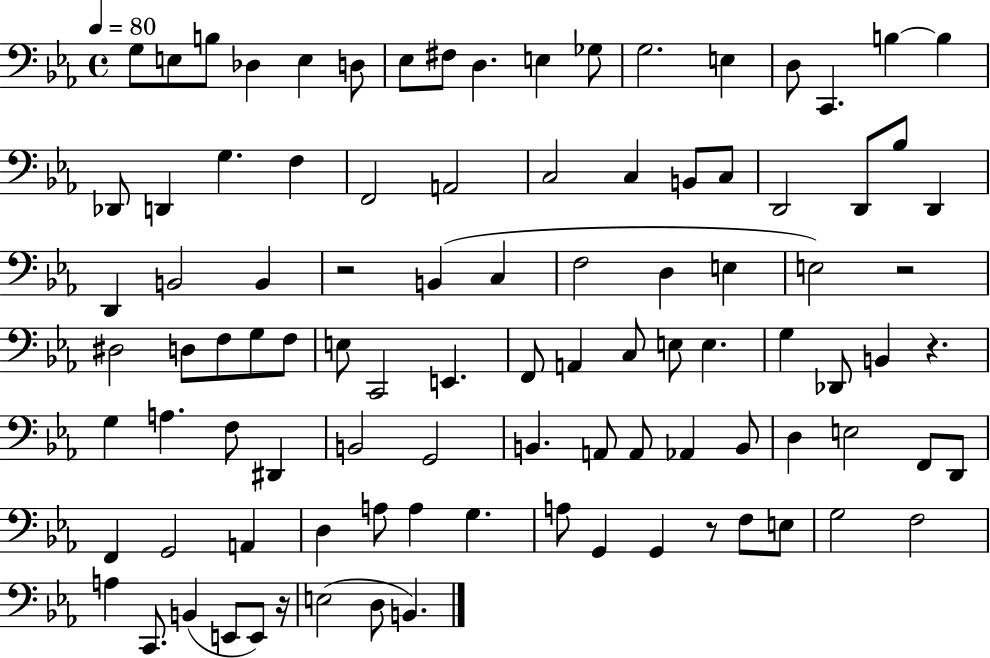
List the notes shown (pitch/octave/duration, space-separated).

G3/e E3/e B3/e Db3/q E3/q D3/e Eb3/e F#3/e D3/q. E3/q Gb3/e G3/h. E3/q D3/e C2/q. B3/q B3/q Db2/e D2/q G3/q. F3/q F2/h A2/h C3/h C3/q B2/e C3/e D2/h D2/e Bb3/e D2/q D2/q B2/h B2/q R/h B2/q C3/q F3/h D3/q E3/q E3/h R/h D#3/h D3/e F3/e G3/e F3/e E3/e C2/h E2/q. F2/e A2/q C3/e E3/e E3/q. G3/q Db2/e B2/q R/q. G3/q A3/q. F3/e D#2/q B2/h G2/h B2/q. A2/e A2/e Ab2/q B2/e D3/q E3/h F2/e D2/e F2/q G2/h A2/q D3/q A3/e A3/q G3/q. A3/e G2/q G2/q R/e F3/e E3/e G3/h F3/h A3/q C2/e. B2/q E2/e E2/e R/s E3/h D3/e B2/q.